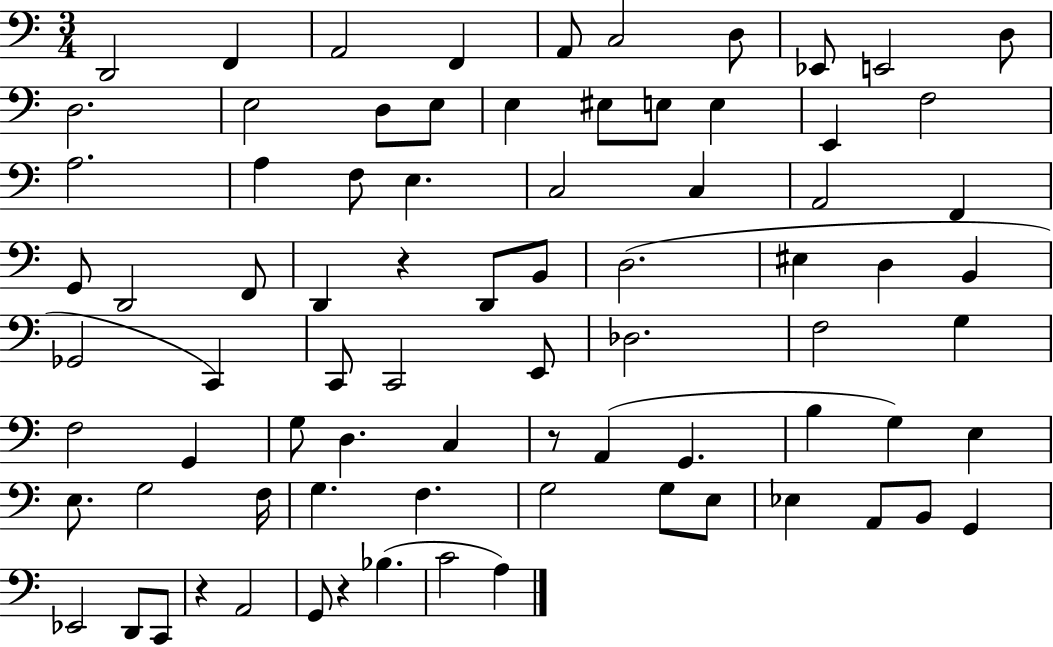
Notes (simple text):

D2/h F2/q A2/h F2/q A2/e C3/h D3/e Eb2/e E2/h D3/e D3/h. E3/h D3/e E3/e E3/q E#3/e E3/e E3/q E2/q F3/h A3/h. A3/q F3/e E3/q. C3/h C3/q A2/h F2/q G2/e D2/h F2/e D2/q R/q D2/e B2/e D3/h. E#3/q D3/q B2/q Gb2/h C2/q C2/e C2/h E2/e Db3/h. F3/h G3/q F3/h G2/q G3/e D3/q. C3/q R/e A2/q G2/q. B3/q G3/q E3/q E3/e. G3/h F3/s G3/q. F3/q. G3/h G3/e E3/e Eb3/q A2/e B2/e G2/q Eb2/h D2/e C2/e R/q A2/h G2/e R/q Bb3/q. C4/h A3/q